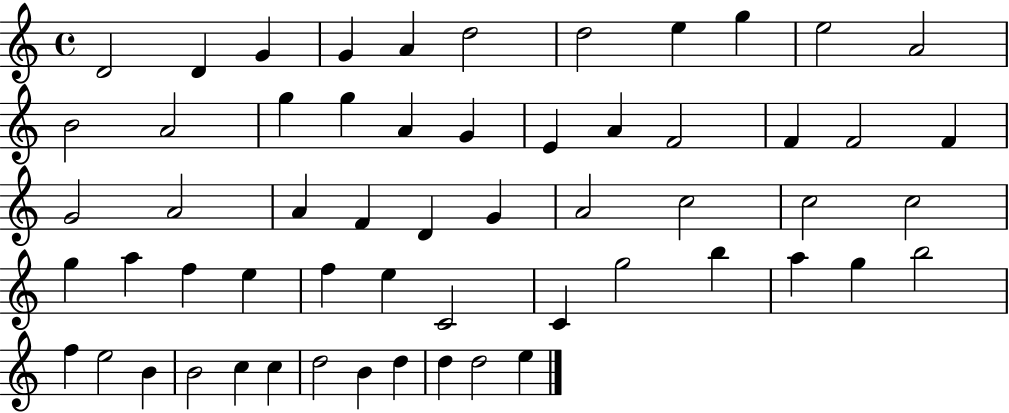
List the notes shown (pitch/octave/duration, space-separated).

D4/h D4/q G4/q G4/q A4/q D5/h D5/h E5/q G5/q E5/h A4/h B4/h A4/h G5/q G5/q A4/q G4/q E4/q A4/q F4/h F4/q F4/h F4/q G4/h A4/h A4/q F4/q D4/q G4/q A4/h C5/h C5/h C5/h G5/q A5/q F5/q E5/q F5/q E5/q C4/h C4/q G5/h B5/q A5/q G5/q B5/h F5/q E5/h B4/q B4/h C5/q C5/q D5/h B4/q D5/q D5/q D5/h E5/q